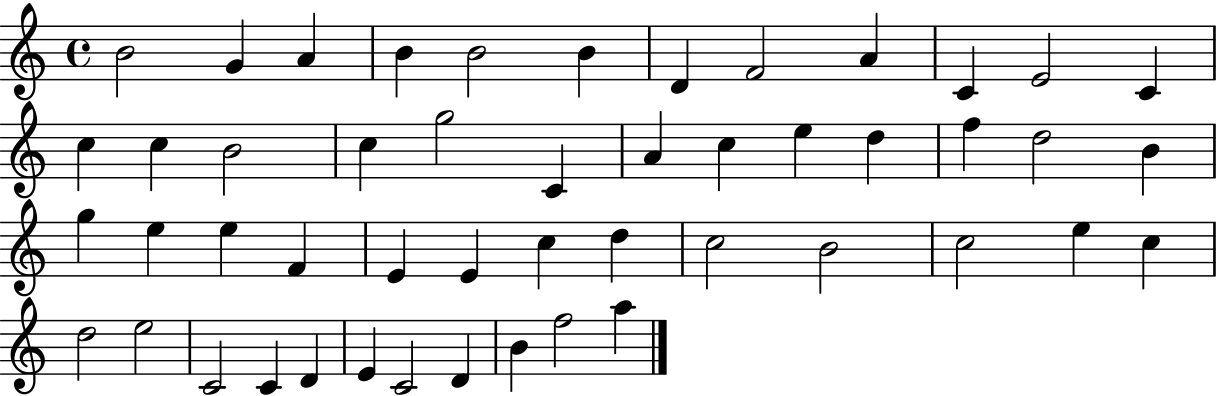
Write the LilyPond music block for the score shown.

{
  \clef treble
  \time 4/4
  \defaultTimeSignature
  \key c \major
  b'2 g'4 a'4 | b'4 b'2 b'4 | d'4 f'2 a'4 | c'4 e'2 c'4 | \break c''4 c''4 b'2 | c''4 g''2 c'4 | a'4 c''4 e''4 d''4 | f''4 d''2 b'4 | \break g''4 e''4 e''4 f'4 | e'4 e'4 c''4 d''4 | c''2 b'2 | c''2 e''4 c''4 | \break d''2 e''2 | c'2 c'4 d'4 | e'4 c'2 d'4 | b'4 f''2 a''4 | \break \bar "|."
}